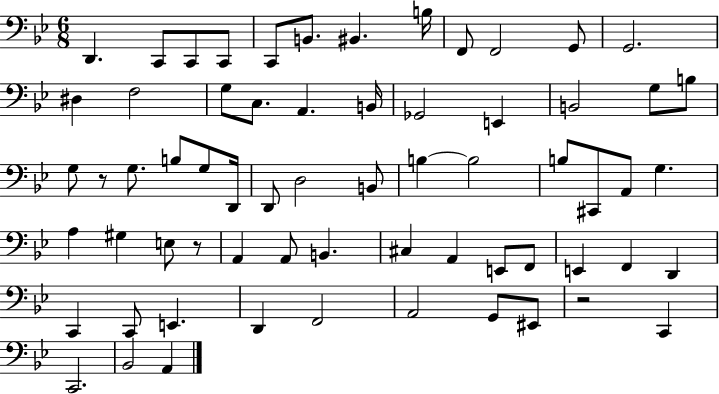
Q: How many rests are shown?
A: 3